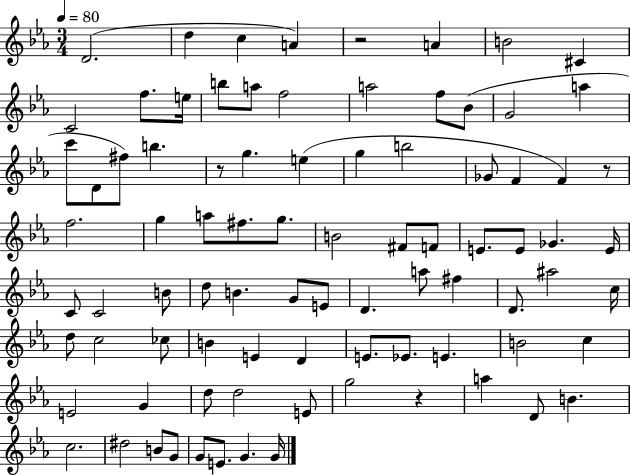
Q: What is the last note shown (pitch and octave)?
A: G4